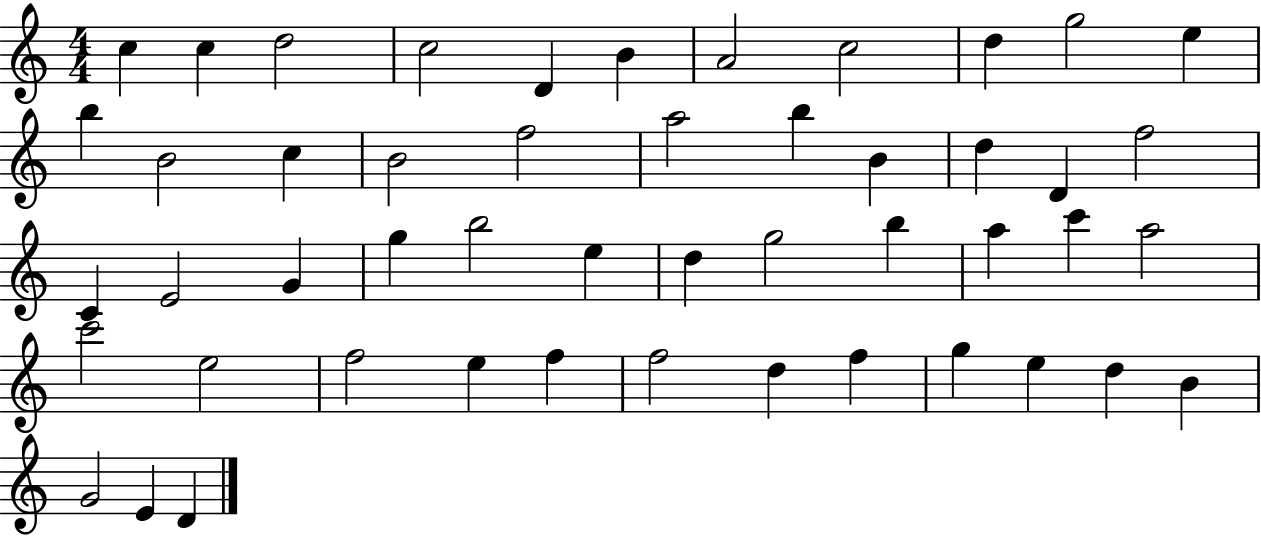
{
  \clef treble
  \numericTimeSignature
  \time 4/4
  \key c \major
  c''4 c''4 d''2 | c''2 d'4 b'4 | a'2 c''2 | d''4 g''2 e''4 | \break b''4 b'2 c''4 | b'2 f''2 | a''2 b''4 b'4 | d''4 d'4 f''2 | \break c'4 e'2 g'4 | g''4 b''2 e''4 | d''4 g''2 b''4 | a''4 c'''4 a''2 | \break c'''2 e''2 | f''2 e''4 f''4 | f''2 d''4 f''4 | g''4 e''4 d''4 b'4 | \break g'2 e'4 d'4 | \bar "|."
}